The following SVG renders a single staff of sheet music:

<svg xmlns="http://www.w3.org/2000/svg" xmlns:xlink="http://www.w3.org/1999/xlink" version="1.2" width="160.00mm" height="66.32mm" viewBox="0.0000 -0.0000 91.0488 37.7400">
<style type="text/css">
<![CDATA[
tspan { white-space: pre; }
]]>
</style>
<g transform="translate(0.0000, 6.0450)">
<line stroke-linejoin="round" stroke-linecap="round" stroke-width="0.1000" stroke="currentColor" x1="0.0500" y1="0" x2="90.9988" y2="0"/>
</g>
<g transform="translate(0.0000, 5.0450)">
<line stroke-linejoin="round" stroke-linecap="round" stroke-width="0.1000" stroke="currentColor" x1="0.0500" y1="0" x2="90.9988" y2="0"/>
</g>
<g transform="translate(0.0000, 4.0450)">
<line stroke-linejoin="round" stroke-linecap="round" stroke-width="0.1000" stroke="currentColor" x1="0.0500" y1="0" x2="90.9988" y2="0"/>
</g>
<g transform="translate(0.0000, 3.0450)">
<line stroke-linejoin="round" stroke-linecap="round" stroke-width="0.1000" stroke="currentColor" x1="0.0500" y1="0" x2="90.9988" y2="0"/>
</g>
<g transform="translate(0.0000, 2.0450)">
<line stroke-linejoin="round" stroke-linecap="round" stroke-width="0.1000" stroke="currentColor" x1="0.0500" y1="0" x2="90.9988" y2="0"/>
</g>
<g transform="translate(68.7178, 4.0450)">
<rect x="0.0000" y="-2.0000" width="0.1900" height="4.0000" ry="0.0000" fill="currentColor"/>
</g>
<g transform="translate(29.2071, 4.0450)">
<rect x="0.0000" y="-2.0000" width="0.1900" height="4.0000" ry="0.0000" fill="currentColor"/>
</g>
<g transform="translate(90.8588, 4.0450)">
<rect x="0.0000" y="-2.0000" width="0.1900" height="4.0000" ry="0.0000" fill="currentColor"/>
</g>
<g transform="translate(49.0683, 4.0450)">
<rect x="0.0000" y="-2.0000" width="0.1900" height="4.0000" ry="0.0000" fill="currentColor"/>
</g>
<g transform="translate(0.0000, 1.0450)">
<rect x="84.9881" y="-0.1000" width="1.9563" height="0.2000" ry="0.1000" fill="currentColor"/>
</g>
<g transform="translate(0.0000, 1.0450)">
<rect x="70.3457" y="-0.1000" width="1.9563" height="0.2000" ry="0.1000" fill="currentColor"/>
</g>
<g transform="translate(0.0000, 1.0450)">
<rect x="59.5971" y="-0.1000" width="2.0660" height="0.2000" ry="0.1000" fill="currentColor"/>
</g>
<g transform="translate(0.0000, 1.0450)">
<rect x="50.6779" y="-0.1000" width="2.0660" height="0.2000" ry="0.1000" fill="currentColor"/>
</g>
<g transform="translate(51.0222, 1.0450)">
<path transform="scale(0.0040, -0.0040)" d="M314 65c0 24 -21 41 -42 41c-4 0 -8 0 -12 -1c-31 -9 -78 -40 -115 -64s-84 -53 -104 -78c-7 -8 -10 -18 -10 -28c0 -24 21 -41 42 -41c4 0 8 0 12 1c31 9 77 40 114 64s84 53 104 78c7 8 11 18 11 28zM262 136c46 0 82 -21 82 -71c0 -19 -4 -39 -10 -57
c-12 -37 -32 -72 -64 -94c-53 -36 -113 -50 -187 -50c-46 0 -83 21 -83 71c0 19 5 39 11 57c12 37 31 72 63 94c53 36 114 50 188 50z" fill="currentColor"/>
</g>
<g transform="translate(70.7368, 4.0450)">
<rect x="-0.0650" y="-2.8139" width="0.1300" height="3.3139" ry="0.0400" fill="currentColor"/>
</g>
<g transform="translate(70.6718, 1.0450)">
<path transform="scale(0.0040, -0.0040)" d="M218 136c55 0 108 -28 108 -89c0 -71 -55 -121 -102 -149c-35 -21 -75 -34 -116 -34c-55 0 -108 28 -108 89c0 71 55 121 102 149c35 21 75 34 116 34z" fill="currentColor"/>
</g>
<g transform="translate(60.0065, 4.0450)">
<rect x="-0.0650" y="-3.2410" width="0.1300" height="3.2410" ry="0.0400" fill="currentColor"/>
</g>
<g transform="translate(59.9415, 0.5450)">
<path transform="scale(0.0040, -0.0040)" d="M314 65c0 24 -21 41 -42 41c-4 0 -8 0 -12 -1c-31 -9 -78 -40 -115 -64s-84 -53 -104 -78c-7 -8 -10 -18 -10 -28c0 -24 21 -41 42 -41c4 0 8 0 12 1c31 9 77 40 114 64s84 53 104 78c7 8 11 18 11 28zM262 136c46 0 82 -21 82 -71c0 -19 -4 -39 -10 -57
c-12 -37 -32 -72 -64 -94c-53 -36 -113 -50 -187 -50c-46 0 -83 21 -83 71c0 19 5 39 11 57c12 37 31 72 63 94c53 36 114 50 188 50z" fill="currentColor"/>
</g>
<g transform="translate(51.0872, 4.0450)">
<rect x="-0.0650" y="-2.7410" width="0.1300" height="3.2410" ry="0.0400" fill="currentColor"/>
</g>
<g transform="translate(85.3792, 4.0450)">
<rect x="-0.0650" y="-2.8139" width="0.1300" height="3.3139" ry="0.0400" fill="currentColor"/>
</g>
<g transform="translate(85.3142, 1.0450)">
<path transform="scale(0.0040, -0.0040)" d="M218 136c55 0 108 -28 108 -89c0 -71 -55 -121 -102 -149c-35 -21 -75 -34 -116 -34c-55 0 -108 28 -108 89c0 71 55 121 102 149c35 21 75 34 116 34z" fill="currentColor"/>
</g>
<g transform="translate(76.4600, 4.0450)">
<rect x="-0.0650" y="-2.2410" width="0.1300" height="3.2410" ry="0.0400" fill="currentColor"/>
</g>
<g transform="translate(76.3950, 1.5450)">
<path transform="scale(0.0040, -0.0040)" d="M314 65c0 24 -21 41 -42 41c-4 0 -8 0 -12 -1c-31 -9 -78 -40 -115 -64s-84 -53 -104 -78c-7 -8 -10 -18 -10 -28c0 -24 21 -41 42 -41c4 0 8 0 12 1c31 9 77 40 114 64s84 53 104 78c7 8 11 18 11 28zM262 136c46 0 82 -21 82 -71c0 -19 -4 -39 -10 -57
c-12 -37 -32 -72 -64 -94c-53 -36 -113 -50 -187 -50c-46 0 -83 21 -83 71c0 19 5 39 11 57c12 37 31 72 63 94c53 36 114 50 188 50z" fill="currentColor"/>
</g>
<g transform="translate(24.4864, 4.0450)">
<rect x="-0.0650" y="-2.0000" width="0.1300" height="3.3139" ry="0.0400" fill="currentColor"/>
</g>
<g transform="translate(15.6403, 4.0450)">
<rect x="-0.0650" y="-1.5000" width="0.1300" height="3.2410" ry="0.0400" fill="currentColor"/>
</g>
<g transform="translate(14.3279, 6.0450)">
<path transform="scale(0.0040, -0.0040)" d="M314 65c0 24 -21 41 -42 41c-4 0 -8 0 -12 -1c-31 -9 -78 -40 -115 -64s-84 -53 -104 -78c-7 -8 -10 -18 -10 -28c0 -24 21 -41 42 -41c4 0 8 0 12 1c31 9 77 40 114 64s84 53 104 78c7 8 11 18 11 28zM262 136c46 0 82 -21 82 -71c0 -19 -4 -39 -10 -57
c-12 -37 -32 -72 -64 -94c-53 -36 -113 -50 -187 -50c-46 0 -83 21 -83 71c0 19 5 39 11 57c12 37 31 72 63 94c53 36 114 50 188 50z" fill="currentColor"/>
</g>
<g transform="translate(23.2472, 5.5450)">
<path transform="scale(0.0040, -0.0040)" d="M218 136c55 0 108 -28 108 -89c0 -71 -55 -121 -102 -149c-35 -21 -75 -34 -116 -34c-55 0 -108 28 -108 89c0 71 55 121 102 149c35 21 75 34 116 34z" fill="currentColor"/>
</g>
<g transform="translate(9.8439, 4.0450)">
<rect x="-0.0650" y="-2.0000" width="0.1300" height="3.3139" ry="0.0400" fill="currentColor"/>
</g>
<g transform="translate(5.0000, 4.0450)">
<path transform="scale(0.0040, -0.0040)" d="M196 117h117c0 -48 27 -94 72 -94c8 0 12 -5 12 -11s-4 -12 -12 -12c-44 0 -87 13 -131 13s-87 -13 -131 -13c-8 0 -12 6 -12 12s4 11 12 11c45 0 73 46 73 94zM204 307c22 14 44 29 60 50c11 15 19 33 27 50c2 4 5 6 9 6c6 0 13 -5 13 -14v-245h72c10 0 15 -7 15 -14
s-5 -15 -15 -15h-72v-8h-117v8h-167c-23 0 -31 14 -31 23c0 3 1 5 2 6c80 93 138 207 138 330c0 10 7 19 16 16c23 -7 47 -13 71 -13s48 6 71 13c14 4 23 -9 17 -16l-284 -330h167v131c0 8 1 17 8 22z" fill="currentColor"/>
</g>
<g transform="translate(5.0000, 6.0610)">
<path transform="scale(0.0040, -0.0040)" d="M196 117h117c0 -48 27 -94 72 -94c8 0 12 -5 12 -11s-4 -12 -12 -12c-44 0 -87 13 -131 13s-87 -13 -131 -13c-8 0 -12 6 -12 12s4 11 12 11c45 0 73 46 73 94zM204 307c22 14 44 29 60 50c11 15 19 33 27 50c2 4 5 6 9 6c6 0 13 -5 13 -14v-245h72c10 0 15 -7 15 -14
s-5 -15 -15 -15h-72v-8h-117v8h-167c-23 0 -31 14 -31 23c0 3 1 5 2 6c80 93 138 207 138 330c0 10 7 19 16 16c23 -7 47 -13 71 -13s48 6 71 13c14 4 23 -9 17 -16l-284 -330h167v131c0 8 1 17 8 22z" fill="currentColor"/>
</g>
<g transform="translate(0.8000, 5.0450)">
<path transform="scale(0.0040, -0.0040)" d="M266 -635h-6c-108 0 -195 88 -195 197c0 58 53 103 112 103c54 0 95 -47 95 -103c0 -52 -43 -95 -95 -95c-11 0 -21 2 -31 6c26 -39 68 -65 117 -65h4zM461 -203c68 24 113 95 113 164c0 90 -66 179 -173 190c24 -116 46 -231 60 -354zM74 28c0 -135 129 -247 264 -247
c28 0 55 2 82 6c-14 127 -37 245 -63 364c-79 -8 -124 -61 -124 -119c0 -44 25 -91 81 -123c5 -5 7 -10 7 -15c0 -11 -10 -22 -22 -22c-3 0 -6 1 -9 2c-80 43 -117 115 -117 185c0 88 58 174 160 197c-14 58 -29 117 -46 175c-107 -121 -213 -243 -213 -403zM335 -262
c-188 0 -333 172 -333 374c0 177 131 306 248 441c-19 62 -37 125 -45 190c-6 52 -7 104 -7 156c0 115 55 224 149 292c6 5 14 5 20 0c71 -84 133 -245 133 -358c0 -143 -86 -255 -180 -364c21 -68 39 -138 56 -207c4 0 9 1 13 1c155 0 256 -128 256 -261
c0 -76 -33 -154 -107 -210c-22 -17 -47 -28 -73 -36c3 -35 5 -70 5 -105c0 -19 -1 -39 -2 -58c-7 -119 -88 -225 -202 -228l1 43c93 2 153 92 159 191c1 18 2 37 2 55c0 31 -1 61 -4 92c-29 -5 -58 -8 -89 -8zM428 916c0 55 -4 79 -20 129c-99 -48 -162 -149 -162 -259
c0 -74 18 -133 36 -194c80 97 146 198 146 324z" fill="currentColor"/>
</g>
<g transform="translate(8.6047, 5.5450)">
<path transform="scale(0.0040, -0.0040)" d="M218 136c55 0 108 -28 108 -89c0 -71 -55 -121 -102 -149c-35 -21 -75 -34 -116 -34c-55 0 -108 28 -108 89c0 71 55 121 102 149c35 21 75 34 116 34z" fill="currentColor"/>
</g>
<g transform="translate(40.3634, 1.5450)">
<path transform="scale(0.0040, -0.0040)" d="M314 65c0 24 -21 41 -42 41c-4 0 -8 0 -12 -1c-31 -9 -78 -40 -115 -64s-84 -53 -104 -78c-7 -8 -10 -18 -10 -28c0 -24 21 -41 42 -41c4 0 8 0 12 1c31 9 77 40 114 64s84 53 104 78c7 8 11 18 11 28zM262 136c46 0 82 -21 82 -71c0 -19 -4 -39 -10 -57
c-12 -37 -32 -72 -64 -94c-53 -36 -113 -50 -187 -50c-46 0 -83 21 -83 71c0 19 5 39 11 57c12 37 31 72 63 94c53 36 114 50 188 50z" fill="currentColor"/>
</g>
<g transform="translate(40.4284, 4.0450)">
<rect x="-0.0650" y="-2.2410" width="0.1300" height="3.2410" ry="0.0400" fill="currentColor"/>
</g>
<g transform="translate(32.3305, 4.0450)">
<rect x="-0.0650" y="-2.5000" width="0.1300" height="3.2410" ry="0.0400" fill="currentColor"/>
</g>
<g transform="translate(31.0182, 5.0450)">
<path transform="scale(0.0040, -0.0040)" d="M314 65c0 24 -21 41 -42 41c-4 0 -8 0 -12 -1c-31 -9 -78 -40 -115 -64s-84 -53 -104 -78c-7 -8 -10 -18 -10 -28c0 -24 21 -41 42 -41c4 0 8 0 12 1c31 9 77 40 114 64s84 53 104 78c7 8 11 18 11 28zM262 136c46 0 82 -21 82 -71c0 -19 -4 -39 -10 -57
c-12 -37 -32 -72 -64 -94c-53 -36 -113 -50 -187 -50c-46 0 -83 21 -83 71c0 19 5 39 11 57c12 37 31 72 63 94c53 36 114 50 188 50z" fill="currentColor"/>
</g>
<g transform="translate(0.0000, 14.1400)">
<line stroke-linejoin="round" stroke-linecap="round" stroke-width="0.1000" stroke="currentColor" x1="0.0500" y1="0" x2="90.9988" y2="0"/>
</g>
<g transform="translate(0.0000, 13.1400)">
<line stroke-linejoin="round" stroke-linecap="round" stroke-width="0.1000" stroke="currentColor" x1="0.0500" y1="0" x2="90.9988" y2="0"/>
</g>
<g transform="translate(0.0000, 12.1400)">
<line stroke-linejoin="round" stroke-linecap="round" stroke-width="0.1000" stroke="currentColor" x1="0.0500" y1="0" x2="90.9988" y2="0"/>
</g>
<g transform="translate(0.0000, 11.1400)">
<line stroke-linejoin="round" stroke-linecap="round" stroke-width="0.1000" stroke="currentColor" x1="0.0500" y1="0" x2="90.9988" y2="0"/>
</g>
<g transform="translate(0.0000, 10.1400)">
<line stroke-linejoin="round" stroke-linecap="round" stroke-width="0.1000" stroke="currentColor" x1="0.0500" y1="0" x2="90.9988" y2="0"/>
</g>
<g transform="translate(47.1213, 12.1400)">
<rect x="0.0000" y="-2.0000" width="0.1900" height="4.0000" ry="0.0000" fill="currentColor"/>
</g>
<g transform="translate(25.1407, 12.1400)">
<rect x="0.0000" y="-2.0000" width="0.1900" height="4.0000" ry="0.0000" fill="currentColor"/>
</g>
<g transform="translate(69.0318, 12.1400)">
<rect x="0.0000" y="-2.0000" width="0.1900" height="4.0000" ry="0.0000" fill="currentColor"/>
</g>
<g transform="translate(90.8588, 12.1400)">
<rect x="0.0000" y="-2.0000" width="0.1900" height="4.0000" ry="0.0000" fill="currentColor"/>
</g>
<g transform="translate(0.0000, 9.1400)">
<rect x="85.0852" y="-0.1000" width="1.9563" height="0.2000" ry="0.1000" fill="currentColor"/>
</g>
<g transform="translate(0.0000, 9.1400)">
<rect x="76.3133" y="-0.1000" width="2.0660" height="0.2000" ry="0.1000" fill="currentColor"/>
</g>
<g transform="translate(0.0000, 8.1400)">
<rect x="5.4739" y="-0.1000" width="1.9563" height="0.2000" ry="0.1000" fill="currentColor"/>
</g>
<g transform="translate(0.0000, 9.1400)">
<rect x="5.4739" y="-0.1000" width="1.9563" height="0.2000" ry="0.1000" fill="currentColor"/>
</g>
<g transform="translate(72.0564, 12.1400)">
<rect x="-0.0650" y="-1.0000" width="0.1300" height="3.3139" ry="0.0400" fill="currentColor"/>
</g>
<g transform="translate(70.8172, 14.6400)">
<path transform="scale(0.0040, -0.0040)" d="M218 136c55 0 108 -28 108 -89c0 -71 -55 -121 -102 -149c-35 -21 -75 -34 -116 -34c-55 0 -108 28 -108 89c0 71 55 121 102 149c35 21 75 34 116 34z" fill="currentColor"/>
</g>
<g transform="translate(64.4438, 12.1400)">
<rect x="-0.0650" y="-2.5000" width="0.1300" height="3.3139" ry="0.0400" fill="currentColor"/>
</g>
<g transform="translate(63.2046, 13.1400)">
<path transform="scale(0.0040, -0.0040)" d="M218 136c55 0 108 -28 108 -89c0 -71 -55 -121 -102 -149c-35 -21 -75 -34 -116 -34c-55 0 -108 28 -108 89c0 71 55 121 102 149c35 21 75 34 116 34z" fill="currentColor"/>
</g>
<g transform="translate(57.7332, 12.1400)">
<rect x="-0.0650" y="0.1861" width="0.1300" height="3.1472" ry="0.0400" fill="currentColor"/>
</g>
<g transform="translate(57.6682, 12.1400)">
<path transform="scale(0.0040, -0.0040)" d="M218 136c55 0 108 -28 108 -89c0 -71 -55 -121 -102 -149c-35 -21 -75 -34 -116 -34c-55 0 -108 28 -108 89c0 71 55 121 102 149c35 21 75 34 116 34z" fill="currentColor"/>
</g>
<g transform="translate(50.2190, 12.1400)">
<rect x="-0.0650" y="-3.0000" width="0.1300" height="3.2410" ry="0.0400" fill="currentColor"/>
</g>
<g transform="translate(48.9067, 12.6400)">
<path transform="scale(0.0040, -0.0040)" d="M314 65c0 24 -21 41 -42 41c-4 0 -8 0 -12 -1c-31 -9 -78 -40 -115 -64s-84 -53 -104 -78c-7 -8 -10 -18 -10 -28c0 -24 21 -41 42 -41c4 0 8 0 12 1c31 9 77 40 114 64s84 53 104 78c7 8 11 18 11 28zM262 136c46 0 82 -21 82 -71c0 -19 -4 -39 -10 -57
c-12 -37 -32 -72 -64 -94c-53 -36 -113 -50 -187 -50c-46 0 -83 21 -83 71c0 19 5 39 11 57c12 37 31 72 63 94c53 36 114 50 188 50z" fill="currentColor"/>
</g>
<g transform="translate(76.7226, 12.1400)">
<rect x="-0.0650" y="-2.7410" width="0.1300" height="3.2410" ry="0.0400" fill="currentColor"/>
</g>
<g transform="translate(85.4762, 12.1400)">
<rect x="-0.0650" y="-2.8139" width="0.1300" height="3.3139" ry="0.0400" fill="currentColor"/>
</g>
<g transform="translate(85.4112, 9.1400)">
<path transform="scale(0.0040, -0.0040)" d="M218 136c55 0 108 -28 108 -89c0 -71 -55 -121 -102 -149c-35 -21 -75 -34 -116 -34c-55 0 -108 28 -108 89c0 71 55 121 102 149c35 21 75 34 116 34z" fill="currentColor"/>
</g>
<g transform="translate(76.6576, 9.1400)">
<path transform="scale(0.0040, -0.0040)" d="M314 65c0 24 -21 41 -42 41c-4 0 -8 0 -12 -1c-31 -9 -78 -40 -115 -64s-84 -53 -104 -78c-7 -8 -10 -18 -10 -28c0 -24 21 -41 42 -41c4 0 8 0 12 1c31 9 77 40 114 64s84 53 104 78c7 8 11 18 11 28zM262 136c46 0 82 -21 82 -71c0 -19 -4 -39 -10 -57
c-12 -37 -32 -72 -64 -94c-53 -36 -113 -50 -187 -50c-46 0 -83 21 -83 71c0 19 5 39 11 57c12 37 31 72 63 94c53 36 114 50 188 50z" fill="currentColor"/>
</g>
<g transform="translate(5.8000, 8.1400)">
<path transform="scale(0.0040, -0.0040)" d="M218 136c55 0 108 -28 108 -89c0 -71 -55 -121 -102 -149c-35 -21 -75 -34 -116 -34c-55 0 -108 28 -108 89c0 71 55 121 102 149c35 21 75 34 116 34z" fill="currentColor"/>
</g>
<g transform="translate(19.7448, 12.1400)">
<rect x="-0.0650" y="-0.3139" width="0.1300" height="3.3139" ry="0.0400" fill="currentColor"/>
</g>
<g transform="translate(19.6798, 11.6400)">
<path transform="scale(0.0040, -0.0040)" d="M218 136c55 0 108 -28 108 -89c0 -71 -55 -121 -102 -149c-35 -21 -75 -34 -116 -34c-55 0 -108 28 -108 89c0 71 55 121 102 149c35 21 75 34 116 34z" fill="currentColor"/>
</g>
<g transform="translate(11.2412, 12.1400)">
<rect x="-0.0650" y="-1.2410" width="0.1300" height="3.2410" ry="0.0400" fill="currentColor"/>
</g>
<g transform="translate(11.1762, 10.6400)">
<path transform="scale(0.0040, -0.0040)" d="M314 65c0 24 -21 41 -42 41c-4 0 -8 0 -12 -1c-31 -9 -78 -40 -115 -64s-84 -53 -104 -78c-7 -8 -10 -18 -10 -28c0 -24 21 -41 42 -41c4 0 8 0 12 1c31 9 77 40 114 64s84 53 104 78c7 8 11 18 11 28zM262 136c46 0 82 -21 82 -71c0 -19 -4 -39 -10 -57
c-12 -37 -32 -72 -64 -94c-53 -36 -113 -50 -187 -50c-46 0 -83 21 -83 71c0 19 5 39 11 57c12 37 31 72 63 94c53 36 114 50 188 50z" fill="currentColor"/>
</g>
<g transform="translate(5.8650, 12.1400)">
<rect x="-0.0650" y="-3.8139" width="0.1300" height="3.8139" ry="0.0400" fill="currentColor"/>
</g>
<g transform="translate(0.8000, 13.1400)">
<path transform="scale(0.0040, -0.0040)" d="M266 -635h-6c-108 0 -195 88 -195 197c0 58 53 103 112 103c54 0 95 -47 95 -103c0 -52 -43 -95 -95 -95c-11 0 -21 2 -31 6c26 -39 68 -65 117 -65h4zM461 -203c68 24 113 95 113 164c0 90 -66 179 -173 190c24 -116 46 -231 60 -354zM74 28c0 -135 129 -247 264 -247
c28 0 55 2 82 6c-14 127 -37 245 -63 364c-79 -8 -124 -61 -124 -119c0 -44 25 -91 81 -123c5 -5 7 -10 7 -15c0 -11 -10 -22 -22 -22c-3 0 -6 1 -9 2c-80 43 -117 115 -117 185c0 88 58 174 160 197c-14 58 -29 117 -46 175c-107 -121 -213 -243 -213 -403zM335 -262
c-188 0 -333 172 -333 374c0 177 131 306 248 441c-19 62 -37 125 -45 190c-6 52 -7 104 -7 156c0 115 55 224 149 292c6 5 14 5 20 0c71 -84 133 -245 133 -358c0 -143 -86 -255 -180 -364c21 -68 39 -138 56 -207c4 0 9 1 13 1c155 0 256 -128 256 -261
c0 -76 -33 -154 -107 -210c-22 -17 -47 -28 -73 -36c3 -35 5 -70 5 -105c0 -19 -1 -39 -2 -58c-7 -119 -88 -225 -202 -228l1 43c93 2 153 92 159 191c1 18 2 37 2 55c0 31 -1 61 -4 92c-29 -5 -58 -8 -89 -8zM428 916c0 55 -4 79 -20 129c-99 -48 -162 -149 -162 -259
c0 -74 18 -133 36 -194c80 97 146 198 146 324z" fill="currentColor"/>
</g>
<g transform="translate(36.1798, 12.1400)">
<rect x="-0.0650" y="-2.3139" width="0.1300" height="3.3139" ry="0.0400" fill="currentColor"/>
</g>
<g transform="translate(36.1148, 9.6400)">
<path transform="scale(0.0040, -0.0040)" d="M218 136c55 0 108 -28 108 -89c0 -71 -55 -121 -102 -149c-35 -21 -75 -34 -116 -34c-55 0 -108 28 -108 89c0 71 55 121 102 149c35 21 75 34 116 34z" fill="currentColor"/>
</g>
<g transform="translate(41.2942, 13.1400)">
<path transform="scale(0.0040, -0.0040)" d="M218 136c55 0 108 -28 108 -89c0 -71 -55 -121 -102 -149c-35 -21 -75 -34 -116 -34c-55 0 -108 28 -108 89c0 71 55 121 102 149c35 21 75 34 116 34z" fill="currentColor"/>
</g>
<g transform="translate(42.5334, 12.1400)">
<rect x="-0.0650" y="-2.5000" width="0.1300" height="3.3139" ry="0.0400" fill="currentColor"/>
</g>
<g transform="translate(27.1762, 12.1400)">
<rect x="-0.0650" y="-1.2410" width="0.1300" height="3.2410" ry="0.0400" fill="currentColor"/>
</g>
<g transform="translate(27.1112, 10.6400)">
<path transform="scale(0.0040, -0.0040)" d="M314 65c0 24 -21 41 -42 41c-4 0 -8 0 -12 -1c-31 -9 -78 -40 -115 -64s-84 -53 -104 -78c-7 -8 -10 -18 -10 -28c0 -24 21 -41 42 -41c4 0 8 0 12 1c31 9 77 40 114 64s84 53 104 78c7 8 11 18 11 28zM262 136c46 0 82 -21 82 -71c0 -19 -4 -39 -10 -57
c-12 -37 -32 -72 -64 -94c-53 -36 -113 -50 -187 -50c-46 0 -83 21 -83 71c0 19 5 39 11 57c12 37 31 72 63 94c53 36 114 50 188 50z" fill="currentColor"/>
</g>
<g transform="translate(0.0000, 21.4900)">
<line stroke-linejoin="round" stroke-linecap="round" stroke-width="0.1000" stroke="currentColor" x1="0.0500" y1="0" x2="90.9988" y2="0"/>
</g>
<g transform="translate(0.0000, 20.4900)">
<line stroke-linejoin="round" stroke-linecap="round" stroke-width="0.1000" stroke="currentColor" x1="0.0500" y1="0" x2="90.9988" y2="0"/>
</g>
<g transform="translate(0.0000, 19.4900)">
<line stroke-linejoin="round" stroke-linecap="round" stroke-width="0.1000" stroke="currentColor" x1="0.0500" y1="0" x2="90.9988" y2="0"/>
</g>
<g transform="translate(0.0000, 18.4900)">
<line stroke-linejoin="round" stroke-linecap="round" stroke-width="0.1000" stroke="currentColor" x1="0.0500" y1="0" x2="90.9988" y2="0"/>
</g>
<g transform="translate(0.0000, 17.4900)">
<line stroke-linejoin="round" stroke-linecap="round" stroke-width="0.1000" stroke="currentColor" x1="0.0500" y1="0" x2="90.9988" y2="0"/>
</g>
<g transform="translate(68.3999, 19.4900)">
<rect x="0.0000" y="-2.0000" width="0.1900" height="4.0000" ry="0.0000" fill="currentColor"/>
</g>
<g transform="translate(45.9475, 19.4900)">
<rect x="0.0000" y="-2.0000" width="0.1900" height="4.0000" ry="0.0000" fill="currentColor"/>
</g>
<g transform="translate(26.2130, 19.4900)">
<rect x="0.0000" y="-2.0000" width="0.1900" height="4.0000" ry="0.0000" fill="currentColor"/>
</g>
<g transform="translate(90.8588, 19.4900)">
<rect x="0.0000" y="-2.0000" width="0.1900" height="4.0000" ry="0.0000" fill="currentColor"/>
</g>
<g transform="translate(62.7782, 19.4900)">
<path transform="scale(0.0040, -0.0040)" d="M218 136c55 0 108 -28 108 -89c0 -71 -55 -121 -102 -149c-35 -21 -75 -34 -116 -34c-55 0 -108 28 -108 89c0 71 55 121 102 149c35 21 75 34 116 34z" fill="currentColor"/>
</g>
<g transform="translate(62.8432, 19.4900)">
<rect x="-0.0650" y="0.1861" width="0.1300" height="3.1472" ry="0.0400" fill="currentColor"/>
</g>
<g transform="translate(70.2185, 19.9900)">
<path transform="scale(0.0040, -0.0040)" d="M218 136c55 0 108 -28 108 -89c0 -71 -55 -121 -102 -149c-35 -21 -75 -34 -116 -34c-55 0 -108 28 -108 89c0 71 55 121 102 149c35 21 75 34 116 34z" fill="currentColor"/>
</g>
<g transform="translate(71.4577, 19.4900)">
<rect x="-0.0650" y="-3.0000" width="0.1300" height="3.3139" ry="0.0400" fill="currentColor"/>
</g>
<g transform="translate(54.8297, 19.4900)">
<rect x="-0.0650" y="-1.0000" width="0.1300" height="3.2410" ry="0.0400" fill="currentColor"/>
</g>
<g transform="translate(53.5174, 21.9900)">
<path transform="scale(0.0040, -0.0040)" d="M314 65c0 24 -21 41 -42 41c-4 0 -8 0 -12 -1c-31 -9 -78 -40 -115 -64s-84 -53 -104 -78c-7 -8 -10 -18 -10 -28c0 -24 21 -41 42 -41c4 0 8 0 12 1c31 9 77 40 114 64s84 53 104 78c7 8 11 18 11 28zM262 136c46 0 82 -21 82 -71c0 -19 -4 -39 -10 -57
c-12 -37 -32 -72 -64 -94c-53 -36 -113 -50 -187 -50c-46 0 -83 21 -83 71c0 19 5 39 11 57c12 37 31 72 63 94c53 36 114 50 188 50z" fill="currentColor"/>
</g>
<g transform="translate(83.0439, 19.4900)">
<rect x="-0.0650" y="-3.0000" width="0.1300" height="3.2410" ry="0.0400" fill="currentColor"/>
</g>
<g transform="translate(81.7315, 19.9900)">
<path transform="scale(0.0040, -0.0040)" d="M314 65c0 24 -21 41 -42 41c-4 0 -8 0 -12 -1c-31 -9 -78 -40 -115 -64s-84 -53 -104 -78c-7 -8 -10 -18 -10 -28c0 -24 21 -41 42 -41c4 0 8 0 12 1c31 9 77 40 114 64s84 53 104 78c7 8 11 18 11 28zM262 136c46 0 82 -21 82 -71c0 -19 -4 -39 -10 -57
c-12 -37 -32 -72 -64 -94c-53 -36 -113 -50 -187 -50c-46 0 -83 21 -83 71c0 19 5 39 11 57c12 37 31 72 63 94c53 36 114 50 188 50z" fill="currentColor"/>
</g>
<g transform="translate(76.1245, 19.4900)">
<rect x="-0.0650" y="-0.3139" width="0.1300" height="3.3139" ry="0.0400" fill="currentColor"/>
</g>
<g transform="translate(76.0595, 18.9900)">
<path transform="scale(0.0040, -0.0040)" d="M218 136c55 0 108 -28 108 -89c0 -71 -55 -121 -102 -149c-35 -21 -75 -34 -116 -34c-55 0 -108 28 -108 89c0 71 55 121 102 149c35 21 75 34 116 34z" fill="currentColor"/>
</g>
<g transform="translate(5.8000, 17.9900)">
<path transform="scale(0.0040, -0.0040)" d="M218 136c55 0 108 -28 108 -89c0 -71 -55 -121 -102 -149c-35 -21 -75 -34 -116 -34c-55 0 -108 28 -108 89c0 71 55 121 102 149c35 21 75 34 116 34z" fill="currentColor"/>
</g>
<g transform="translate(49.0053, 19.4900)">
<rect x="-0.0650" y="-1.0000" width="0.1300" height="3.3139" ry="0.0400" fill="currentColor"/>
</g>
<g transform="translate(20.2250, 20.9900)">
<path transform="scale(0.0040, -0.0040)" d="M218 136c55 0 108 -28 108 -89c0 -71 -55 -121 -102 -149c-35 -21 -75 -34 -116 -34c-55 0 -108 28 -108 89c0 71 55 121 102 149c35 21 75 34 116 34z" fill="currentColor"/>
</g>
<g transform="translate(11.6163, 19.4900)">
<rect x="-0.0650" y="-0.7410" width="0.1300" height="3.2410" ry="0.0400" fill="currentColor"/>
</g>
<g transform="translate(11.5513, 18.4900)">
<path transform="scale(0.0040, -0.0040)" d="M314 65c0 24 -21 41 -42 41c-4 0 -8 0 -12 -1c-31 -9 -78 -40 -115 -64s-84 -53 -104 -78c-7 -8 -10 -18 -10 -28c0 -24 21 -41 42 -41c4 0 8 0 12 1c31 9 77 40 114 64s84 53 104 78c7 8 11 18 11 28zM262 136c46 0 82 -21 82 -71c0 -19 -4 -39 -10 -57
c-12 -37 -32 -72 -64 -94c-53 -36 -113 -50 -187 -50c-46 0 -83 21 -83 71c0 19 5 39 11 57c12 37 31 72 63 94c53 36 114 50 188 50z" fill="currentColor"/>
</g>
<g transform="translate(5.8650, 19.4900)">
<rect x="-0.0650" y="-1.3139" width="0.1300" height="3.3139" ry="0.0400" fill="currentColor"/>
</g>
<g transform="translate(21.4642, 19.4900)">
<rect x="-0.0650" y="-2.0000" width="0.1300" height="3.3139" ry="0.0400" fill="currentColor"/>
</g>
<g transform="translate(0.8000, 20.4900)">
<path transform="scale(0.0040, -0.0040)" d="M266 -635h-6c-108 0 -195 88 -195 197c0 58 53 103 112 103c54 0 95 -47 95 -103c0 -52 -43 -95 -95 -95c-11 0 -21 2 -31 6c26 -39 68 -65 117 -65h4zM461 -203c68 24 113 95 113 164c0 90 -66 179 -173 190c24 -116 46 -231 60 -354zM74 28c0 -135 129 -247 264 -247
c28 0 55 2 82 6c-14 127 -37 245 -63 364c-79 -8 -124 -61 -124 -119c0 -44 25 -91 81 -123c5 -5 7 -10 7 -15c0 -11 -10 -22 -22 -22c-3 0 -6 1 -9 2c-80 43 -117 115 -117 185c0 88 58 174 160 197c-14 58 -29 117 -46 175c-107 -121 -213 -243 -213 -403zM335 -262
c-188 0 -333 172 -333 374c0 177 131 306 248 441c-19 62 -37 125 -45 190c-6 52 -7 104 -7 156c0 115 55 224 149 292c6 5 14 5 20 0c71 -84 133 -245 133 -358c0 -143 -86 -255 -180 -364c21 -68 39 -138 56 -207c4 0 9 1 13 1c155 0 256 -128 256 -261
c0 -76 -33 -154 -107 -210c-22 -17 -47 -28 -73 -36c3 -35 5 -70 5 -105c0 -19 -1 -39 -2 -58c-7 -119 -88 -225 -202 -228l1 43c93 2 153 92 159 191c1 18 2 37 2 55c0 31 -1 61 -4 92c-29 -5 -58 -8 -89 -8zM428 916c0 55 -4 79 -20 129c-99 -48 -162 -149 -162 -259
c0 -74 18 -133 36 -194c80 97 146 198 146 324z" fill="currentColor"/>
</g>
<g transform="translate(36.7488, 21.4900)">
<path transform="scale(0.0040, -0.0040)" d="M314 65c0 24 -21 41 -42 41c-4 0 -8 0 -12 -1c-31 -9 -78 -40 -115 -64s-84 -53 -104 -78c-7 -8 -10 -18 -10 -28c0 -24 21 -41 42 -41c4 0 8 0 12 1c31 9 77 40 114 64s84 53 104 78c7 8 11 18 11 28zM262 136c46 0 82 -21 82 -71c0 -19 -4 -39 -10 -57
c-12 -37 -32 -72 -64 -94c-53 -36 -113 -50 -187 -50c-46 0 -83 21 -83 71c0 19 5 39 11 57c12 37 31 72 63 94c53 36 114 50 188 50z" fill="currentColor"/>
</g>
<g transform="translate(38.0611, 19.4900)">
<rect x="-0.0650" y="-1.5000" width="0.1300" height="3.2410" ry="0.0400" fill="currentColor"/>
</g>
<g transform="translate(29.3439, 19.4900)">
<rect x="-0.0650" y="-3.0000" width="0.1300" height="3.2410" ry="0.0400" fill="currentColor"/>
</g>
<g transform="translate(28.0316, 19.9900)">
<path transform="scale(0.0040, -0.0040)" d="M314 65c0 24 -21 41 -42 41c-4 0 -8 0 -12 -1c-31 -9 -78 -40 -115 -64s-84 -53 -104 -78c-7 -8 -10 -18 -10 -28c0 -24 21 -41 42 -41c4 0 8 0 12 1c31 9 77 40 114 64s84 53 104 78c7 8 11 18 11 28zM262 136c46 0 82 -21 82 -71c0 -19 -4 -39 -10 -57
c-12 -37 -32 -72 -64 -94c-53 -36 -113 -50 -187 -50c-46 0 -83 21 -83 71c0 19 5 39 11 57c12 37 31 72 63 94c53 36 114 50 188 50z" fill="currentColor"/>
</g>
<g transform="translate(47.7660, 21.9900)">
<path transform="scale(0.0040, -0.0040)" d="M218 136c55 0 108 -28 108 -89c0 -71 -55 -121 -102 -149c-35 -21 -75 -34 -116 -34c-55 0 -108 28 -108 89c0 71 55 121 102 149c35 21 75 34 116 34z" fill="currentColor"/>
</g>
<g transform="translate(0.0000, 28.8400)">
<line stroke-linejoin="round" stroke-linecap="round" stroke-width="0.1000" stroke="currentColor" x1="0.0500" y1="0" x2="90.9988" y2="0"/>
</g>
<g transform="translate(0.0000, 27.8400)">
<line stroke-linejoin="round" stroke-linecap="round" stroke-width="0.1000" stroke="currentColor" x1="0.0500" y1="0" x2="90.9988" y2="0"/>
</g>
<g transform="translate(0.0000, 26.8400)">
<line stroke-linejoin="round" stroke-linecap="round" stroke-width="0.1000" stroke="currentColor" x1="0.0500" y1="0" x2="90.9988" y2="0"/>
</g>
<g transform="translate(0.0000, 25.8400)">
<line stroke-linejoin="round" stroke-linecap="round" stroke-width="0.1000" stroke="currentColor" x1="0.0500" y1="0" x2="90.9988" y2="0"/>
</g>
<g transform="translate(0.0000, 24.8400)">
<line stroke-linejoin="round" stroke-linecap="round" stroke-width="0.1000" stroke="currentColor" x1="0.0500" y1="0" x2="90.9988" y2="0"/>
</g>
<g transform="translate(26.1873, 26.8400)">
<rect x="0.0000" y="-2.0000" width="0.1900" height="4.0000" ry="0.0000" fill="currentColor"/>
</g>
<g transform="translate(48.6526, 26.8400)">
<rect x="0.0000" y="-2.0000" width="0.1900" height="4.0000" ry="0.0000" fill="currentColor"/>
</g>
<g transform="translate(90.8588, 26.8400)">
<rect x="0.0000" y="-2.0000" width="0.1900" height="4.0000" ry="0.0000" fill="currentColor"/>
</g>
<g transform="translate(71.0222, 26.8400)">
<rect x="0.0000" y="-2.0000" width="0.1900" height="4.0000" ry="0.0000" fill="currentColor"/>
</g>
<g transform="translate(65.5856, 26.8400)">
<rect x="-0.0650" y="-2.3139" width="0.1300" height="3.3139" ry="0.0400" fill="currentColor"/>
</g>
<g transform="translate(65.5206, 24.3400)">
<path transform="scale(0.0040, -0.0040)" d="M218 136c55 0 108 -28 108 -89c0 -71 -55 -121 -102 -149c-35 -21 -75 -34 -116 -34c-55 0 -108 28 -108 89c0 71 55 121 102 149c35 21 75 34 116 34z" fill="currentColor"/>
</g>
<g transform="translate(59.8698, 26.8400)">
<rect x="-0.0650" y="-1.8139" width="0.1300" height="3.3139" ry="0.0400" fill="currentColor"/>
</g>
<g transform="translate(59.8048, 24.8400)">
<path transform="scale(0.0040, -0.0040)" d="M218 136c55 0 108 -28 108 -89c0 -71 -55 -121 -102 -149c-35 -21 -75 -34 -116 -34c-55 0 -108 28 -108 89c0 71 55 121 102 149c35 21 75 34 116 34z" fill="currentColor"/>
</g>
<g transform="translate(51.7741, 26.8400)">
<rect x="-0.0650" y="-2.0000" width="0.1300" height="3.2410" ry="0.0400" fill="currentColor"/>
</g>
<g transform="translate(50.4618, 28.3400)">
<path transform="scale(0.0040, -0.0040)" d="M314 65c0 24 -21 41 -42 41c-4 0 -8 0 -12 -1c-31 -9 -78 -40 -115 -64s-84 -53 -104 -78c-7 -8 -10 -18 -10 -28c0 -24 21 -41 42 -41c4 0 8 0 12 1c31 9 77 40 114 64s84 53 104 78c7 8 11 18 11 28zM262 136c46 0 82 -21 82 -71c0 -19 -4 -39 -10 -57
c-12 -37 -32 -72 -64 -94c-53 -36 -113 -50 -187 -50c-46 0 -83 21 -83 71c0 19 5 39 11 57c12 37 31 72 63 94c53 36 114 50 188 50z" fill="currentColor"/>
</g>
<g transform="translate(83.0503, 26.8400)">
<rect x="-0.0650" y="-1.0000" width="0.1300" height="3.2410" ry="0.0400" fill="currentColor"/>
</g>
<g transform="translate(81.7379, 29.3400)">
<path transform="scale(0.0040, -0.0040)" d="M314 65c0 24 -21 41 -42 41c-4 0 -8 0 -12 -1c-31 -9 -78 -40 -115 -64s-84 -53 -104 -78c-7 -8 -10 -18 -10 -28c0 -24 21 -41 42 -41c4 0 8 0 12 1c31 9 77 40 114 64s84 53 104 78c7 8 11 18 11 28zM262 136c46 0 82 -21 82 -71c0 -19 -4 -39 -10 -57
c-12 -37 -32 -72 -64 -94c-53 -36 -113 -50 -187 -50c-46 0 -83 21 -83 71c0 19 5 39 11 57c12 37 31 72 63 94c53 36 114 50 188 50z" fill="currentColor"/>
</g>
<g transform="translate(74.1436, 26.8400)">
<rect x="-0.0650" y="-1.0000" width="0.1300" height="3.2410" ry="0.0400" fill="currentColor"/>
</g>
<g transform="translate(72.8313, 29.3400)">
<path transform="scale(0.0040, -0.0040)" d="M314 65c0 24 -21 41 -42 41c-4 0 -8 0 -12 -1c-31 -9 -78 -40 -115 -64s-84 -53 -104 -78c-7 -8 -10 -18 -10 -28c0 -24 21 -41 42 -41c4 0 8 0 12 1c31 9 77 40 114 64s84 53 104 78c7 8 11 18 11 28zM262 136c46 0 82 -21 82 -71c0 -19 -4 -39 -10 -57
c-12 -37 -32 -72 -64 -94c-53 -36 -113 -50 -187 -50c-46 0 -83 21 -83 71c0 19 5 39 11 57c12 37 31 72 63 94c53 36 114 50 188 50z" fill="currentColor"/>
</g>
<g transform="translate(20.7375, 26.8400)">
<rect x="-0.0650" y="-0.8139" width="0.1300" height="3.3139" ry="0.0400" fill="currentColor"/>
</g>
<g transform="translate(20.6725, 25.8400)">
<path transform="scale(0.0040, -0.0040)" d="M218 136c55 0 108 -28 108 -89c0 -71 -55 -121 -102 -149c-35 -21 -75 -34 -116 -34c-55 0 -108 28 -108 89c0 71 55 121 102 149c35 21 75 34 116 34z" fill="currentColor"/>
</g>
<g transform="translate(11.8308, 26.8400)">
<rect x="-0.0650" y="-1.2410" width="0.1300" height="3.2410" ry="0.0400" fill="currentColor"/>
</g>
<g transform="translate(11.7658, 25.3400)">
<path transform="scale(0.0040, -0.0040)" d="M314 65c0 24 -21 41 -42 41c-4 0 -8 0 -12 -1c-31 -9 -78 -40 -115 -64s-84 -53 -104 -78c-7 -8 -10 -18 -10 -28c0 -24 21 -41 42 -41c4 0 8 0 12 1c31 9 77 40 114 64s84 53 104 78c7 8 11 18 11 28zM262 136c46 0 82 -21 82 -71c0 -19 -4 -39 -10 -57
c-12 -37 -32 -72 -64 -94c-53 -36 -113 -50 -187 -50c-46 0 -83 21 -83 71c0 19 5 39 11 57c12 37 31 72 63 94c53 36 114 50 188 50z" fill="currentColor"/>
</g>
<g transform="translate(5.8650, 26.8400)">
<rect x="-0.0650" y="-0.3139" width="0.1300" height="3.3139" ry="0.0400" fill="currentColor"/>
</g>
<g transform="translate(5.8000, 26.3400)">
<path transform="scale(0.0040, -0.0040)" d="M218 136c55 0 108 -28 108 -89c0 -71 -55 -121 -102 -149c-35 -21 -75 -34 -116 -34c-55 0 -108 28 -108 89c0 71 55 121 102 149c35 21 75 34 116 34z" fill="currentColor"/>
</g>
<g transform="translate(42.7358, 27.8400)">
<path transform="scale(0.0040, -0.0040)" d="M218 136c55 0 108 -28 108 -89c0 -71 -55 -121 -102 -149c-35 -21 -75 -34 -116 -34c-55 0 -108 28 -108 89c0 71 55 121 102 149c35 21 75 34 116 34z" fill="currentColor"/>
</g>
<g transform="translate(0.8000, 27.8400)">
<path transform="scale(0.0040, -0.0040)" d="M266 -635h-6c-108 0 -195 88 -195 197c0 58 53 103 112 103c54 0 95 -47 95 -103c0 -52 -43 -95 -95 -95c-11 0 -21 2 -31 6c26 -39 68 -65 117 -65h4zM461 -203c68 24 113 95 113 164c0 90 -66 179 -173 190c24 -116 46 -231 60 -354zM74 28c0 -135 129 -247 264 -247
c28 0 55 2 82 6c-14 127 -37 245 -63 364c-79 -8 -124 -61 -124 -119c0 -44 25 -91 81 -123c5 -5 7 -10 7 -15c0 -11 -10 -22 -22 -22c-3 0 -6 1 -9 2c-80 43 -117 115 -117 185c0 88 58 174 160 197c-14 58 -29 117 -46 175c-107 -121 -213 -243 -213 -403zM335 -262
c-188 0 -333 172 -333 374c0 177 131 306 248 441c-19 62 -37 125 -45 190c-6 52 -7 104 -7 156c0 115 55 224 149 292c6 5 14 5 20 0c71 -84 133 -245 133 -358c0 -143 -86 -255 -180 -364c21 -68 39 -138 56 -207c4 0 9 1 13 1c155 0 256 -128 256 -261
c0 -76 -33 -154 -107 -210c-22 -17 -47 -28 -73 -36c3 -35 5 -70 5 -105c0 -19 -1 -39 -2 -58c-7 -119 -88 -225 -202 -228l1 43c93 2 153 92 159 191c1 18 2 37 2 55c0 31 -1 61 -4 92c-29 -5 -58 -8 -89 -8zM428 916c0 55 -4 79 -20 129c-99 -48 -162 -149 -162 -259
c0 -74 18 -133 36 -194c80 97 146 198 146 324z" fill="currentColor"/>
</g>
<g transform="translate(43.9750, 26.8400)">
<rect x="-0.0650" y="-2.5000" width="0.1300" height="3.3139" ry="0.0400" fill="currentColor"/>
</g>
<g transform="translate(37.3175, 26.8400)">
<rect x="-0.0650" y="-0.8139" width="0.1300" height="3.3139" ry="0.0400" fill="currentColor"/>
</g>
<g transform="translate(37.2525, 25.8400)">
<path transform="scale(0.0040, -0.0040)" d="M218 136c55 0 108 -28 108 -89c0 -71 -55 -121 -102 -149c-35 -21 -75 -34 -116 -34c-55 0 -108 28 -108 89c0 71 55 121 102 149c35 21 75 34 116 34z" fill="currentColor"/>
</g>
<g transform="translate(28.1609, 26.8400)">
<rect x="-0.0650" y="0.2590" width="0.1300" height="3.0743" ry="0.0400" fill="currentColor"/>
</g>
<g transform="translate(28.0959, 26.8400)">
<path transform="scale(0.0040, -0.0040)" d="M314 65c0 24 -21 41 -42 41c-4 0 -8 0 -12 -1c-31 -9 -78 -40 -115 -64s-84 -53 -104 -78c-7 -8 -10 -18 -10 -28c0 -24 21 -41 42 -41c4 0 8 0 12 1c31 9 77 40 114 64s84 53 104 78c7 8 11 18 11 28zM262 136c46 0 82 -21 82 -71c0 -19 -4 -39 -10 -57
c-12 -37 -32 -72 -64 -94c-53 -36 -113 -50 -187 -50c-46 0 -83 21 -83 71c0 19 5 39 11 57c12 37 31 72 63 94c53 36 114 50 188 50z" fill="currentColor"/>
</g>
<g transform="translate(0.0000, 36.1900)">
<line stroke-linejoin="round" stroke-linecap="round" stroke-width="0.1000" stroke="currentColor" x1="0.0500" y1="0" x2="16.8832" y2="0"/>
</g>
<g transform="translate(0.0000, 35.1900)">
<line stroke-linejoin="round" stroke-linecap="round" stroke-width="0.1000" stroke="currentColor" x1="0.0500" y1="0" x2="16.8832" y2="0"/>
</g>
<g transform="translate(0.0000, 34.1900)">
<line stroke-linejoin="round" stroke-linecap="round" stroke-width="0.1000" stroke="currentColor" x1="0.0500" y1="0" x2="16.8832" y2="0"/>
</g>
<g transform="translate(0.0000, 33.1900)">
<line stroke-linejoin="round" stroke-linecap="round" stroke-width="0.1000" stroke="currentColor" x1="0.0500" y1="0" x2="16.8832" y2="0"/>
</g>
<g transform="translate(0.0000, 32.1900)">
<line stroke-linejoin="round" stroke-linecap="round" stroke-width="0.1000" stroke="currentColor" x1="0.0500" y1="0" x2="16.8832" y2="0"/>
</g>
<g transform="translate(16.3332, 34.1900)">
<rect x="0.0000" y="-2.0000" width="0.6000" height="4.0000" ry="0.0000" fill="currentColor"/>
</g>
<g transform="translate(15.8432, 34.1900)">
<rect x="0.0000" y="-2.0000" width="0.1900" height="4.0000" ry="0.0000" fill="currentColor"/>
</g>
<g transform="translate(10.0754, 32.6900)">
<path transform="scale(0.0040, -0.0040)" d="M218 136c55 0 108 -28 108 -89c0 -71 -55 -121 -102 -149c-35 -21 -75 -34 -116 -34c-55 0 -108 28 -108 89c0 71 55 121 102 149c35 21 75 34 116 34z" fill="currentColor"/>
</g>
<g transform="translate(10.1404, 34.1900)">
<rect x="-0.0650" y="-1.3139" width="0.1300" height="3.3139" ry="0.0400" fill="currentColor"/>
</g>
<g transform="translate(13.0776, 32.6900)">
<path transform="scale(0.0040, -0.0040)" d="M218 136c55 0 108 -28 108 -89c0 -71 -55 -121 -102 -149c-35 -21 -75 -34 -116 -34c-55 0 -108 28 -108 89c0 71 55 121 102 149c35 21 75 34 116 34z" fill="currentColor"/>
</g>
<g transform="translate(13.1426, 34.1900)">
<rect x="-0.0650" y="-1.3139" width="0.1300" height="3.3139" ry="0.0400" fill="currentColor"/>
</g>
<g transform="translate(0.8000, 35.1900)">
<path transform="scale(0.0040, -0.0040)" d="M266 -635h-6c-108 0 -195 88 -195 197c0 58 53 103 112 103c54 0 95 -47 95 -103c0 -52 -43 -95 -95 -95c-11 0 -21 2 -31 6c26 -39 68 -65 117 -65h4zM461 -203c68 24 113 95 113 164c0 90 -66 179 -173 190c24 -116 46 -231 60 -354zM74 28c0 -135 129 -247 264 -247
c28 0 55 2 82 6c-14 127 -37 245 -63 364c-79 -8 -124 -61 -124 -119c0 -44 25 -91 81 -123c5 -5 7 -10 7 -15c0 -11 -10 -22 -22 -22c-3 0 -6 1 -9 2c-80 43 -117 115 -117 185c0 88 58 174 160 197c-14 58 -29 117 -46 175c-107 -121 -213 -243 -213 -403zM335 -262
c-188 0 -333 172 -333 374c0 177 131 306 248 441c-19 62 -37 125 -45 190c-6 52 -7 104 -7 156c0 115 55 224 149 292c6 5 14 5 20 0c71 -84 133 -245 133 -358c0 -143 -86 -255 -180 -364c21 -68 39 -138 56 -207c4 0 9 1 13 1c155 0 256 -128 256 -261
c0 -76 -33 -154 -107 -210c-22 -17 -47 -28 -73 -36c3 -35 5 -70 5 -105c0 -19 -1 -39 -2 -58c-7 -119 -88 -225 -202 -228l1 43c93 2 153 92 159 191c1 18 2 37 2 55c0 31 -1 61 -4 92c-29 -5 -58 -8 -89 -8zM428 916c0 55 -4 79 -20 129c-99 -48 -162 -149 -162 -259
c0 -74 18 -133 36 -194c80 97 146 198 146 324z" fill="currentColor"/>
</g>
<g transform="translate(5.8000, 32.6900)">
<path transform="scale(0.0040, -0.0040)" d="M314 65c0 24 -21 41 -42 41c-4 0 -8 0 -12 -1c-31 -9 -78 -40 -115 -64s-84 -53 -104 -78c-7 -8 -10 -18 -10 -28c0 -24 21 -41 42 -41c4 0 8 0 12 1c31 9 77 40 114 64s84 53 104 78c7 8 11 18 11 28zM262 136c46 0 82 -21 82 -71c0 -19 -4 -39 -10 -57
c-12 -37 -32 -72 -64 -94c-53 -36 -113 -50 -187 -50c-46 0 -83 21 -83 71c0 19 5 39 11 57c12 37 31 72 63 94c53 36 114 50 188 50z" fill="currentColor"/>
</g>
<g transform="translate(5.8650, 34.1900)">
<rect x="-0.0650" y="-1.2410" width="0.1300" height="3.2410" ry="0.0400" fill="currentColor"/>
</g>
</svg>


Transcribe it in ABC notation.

X:1
T:
M:4/4
L:1/8
K:C
F2 E4 F2 | G4 g4 | a4 b4 | a2 g4 a2 |
c'2 e4 c2 | e4 g2 G2 | A4 B2 G2 | D2 a4 a2 |
e2 d4 F2 | A4 E4 | D2 D4 B2 | A2 c2 A4 |
c2 e4 d2 | B4 d2 G2 | F4 f2 g2 | D4 D4 |
e4 e2 e2 |]